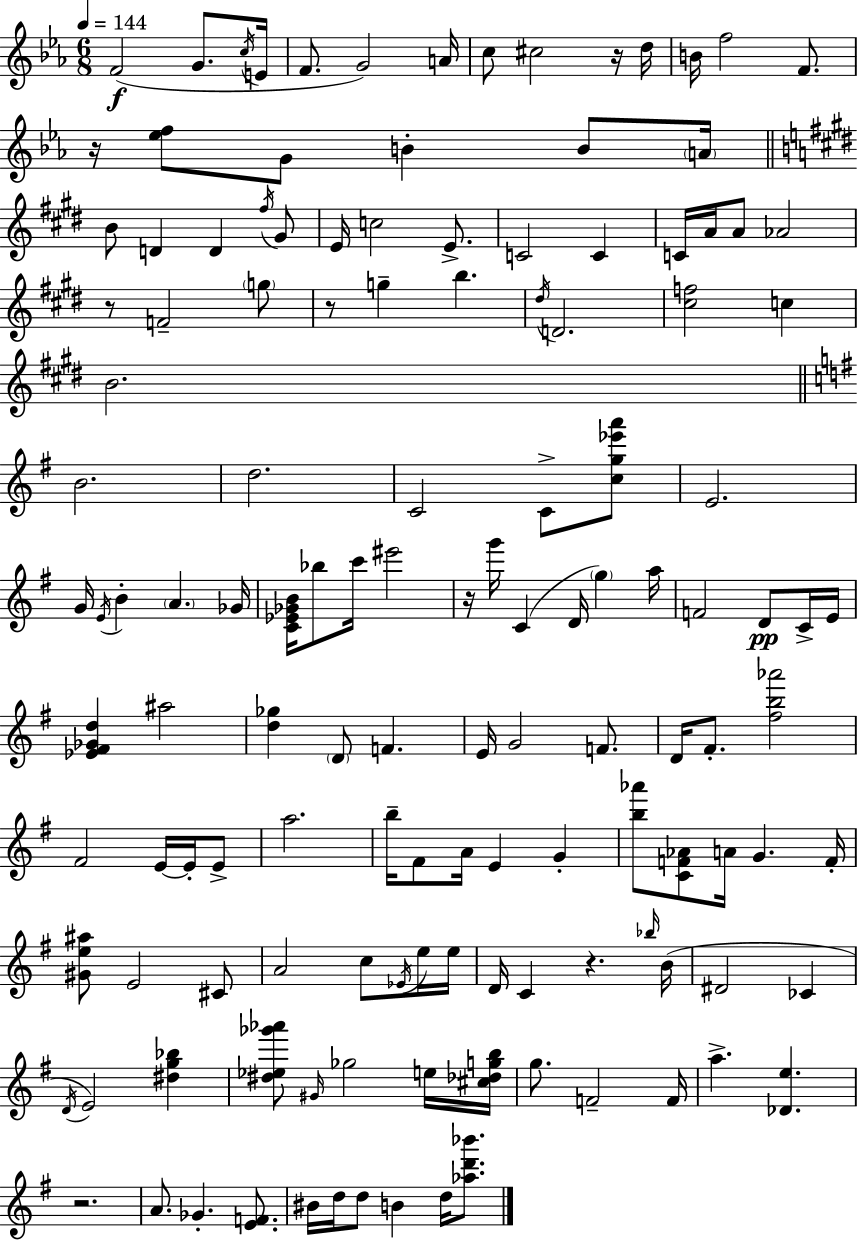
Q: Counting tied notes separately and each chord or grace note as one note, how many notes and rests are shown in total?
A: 134